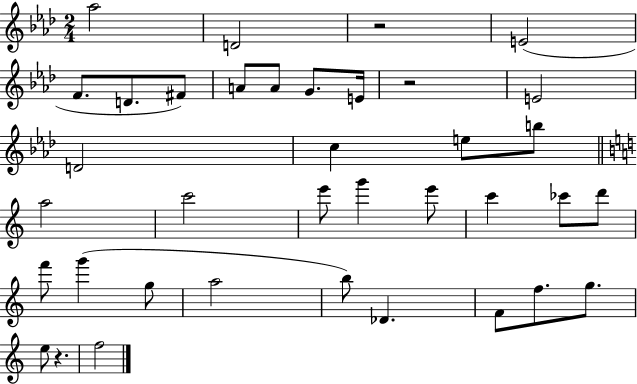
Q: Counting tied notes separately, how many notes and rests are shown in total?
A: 37